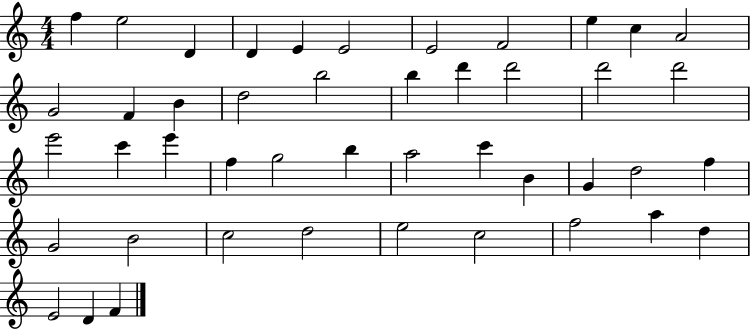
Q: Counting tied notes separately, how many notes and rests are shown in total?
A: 45